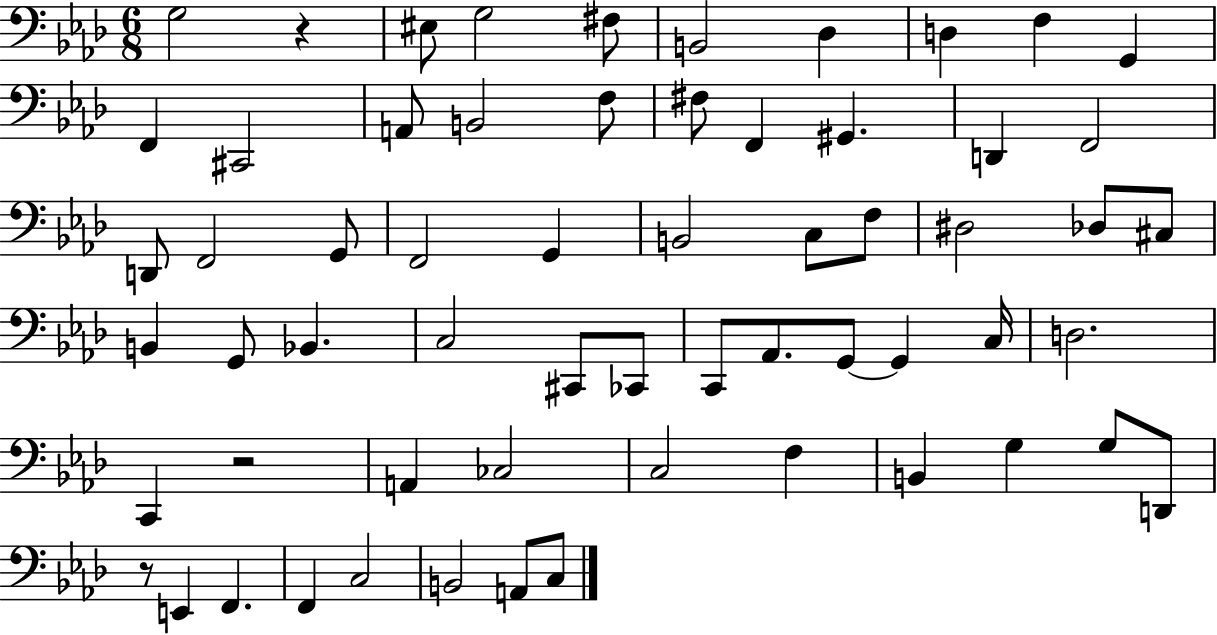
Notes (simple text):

G3/h R/q E#3/e G3/h F#3/e B2/h Db3/q D3/q F3/q G2/q F2/q C#2/h A2/e B2/h F3/e F#3/e F2/q G#2/q. D2/q F2/h D2/e F2/h G2/e F2/h G2/q B2/h C3/e F3/e D#3/h Db3/e C#3/e B2/q G2/e Bb2/q. C3/h C#2/e Cb2/e C2/e Ab2/e. G2/e G2/q C3/s D3/h. C2/q R/h A2/q Cb3/h C3/h F3/q B2/q G3/q G3/e D2/e R/e E2/q F2/q. F2/q C3/h B2/h A2/e C3/e